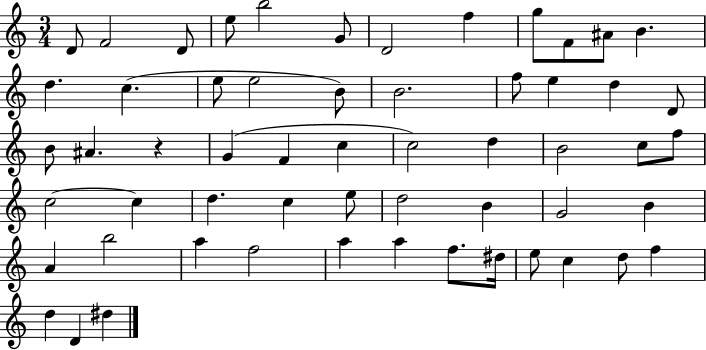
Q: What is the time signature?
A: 3/4